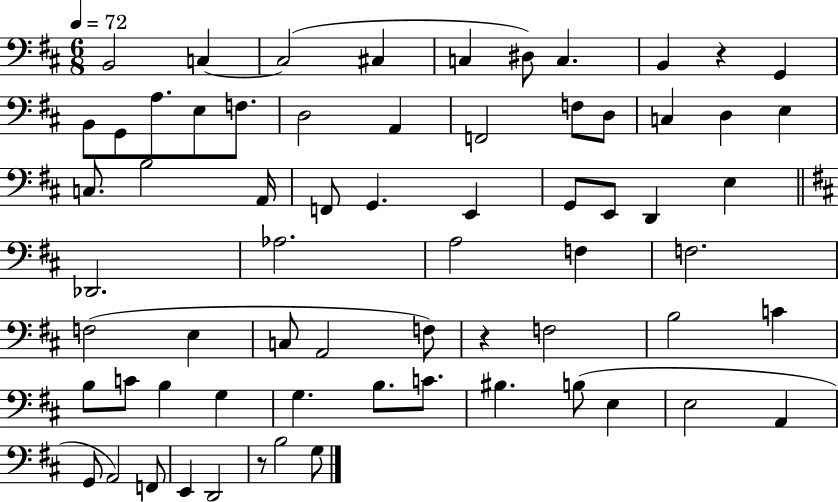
{
  \clef bass
  \numericTimeSignature
  \time 6/8
  \key d \major
  \tempo 4 = 72
  b,2 c4~ | c2( cis4 | c4 dis8) c4. | b,4 r4 g,4 | \break b,8 g,8 a8. e8 f8. | d2 a,4 | f,2 f8 d8 | c4 d4 e4 | \break c8. b2 a,16 | f,8 g,4. e,4 | g,8 e,8 d,4 e4 | \bar "||" \break \key d \major des,2. | aes2. | a2 f4 | f2. | \break f2( e4 | c8 a,2 f8) | r4 f2 | b2 c'4 | \break b8 c'8 b4 g4 | g4. b8. c'8. | bis4. b8( e4 | e2 a,4 | \break g,8 a,2) f,8 | e,4 d,2 | r8 b2 g8 | \bar "|."
}